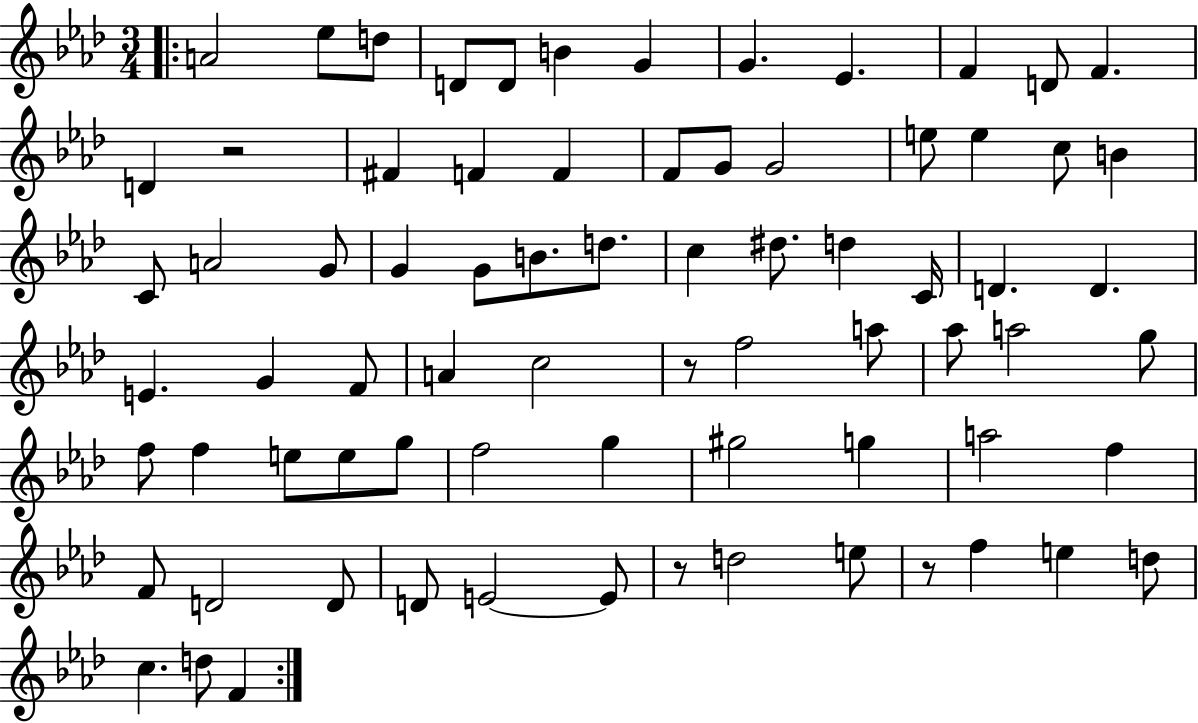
A4/h Eb5/e D5/e D4/e D4/e B4/q G4/q G4/q. Eb4/q. F4/q D4/e F4/q. D4/q R/h F#4/q F4/q F4/q F4/e G4/e G4/h E5/e E5/q C5/e B4/q C4/e A4/h G4/e G4/q G4/e B4/e. D5/e. C5/q D#5/e. D5/q C4/s D4/q. D4/q. E4/q. G4/q F4/e A4/q C5/h R/e F5/h A5/e Ab5/e A5/h G5/e F5/e F5/q E5/e E5/e G5/e F5/h G5/q G#5/h G5/q A5/h F5/q F4/e D4/h D4/e D4/e E4/h E4/e R/e D5/h E5/e R/e F5/q E5/q D5/e C5/q. D5/e F4/q